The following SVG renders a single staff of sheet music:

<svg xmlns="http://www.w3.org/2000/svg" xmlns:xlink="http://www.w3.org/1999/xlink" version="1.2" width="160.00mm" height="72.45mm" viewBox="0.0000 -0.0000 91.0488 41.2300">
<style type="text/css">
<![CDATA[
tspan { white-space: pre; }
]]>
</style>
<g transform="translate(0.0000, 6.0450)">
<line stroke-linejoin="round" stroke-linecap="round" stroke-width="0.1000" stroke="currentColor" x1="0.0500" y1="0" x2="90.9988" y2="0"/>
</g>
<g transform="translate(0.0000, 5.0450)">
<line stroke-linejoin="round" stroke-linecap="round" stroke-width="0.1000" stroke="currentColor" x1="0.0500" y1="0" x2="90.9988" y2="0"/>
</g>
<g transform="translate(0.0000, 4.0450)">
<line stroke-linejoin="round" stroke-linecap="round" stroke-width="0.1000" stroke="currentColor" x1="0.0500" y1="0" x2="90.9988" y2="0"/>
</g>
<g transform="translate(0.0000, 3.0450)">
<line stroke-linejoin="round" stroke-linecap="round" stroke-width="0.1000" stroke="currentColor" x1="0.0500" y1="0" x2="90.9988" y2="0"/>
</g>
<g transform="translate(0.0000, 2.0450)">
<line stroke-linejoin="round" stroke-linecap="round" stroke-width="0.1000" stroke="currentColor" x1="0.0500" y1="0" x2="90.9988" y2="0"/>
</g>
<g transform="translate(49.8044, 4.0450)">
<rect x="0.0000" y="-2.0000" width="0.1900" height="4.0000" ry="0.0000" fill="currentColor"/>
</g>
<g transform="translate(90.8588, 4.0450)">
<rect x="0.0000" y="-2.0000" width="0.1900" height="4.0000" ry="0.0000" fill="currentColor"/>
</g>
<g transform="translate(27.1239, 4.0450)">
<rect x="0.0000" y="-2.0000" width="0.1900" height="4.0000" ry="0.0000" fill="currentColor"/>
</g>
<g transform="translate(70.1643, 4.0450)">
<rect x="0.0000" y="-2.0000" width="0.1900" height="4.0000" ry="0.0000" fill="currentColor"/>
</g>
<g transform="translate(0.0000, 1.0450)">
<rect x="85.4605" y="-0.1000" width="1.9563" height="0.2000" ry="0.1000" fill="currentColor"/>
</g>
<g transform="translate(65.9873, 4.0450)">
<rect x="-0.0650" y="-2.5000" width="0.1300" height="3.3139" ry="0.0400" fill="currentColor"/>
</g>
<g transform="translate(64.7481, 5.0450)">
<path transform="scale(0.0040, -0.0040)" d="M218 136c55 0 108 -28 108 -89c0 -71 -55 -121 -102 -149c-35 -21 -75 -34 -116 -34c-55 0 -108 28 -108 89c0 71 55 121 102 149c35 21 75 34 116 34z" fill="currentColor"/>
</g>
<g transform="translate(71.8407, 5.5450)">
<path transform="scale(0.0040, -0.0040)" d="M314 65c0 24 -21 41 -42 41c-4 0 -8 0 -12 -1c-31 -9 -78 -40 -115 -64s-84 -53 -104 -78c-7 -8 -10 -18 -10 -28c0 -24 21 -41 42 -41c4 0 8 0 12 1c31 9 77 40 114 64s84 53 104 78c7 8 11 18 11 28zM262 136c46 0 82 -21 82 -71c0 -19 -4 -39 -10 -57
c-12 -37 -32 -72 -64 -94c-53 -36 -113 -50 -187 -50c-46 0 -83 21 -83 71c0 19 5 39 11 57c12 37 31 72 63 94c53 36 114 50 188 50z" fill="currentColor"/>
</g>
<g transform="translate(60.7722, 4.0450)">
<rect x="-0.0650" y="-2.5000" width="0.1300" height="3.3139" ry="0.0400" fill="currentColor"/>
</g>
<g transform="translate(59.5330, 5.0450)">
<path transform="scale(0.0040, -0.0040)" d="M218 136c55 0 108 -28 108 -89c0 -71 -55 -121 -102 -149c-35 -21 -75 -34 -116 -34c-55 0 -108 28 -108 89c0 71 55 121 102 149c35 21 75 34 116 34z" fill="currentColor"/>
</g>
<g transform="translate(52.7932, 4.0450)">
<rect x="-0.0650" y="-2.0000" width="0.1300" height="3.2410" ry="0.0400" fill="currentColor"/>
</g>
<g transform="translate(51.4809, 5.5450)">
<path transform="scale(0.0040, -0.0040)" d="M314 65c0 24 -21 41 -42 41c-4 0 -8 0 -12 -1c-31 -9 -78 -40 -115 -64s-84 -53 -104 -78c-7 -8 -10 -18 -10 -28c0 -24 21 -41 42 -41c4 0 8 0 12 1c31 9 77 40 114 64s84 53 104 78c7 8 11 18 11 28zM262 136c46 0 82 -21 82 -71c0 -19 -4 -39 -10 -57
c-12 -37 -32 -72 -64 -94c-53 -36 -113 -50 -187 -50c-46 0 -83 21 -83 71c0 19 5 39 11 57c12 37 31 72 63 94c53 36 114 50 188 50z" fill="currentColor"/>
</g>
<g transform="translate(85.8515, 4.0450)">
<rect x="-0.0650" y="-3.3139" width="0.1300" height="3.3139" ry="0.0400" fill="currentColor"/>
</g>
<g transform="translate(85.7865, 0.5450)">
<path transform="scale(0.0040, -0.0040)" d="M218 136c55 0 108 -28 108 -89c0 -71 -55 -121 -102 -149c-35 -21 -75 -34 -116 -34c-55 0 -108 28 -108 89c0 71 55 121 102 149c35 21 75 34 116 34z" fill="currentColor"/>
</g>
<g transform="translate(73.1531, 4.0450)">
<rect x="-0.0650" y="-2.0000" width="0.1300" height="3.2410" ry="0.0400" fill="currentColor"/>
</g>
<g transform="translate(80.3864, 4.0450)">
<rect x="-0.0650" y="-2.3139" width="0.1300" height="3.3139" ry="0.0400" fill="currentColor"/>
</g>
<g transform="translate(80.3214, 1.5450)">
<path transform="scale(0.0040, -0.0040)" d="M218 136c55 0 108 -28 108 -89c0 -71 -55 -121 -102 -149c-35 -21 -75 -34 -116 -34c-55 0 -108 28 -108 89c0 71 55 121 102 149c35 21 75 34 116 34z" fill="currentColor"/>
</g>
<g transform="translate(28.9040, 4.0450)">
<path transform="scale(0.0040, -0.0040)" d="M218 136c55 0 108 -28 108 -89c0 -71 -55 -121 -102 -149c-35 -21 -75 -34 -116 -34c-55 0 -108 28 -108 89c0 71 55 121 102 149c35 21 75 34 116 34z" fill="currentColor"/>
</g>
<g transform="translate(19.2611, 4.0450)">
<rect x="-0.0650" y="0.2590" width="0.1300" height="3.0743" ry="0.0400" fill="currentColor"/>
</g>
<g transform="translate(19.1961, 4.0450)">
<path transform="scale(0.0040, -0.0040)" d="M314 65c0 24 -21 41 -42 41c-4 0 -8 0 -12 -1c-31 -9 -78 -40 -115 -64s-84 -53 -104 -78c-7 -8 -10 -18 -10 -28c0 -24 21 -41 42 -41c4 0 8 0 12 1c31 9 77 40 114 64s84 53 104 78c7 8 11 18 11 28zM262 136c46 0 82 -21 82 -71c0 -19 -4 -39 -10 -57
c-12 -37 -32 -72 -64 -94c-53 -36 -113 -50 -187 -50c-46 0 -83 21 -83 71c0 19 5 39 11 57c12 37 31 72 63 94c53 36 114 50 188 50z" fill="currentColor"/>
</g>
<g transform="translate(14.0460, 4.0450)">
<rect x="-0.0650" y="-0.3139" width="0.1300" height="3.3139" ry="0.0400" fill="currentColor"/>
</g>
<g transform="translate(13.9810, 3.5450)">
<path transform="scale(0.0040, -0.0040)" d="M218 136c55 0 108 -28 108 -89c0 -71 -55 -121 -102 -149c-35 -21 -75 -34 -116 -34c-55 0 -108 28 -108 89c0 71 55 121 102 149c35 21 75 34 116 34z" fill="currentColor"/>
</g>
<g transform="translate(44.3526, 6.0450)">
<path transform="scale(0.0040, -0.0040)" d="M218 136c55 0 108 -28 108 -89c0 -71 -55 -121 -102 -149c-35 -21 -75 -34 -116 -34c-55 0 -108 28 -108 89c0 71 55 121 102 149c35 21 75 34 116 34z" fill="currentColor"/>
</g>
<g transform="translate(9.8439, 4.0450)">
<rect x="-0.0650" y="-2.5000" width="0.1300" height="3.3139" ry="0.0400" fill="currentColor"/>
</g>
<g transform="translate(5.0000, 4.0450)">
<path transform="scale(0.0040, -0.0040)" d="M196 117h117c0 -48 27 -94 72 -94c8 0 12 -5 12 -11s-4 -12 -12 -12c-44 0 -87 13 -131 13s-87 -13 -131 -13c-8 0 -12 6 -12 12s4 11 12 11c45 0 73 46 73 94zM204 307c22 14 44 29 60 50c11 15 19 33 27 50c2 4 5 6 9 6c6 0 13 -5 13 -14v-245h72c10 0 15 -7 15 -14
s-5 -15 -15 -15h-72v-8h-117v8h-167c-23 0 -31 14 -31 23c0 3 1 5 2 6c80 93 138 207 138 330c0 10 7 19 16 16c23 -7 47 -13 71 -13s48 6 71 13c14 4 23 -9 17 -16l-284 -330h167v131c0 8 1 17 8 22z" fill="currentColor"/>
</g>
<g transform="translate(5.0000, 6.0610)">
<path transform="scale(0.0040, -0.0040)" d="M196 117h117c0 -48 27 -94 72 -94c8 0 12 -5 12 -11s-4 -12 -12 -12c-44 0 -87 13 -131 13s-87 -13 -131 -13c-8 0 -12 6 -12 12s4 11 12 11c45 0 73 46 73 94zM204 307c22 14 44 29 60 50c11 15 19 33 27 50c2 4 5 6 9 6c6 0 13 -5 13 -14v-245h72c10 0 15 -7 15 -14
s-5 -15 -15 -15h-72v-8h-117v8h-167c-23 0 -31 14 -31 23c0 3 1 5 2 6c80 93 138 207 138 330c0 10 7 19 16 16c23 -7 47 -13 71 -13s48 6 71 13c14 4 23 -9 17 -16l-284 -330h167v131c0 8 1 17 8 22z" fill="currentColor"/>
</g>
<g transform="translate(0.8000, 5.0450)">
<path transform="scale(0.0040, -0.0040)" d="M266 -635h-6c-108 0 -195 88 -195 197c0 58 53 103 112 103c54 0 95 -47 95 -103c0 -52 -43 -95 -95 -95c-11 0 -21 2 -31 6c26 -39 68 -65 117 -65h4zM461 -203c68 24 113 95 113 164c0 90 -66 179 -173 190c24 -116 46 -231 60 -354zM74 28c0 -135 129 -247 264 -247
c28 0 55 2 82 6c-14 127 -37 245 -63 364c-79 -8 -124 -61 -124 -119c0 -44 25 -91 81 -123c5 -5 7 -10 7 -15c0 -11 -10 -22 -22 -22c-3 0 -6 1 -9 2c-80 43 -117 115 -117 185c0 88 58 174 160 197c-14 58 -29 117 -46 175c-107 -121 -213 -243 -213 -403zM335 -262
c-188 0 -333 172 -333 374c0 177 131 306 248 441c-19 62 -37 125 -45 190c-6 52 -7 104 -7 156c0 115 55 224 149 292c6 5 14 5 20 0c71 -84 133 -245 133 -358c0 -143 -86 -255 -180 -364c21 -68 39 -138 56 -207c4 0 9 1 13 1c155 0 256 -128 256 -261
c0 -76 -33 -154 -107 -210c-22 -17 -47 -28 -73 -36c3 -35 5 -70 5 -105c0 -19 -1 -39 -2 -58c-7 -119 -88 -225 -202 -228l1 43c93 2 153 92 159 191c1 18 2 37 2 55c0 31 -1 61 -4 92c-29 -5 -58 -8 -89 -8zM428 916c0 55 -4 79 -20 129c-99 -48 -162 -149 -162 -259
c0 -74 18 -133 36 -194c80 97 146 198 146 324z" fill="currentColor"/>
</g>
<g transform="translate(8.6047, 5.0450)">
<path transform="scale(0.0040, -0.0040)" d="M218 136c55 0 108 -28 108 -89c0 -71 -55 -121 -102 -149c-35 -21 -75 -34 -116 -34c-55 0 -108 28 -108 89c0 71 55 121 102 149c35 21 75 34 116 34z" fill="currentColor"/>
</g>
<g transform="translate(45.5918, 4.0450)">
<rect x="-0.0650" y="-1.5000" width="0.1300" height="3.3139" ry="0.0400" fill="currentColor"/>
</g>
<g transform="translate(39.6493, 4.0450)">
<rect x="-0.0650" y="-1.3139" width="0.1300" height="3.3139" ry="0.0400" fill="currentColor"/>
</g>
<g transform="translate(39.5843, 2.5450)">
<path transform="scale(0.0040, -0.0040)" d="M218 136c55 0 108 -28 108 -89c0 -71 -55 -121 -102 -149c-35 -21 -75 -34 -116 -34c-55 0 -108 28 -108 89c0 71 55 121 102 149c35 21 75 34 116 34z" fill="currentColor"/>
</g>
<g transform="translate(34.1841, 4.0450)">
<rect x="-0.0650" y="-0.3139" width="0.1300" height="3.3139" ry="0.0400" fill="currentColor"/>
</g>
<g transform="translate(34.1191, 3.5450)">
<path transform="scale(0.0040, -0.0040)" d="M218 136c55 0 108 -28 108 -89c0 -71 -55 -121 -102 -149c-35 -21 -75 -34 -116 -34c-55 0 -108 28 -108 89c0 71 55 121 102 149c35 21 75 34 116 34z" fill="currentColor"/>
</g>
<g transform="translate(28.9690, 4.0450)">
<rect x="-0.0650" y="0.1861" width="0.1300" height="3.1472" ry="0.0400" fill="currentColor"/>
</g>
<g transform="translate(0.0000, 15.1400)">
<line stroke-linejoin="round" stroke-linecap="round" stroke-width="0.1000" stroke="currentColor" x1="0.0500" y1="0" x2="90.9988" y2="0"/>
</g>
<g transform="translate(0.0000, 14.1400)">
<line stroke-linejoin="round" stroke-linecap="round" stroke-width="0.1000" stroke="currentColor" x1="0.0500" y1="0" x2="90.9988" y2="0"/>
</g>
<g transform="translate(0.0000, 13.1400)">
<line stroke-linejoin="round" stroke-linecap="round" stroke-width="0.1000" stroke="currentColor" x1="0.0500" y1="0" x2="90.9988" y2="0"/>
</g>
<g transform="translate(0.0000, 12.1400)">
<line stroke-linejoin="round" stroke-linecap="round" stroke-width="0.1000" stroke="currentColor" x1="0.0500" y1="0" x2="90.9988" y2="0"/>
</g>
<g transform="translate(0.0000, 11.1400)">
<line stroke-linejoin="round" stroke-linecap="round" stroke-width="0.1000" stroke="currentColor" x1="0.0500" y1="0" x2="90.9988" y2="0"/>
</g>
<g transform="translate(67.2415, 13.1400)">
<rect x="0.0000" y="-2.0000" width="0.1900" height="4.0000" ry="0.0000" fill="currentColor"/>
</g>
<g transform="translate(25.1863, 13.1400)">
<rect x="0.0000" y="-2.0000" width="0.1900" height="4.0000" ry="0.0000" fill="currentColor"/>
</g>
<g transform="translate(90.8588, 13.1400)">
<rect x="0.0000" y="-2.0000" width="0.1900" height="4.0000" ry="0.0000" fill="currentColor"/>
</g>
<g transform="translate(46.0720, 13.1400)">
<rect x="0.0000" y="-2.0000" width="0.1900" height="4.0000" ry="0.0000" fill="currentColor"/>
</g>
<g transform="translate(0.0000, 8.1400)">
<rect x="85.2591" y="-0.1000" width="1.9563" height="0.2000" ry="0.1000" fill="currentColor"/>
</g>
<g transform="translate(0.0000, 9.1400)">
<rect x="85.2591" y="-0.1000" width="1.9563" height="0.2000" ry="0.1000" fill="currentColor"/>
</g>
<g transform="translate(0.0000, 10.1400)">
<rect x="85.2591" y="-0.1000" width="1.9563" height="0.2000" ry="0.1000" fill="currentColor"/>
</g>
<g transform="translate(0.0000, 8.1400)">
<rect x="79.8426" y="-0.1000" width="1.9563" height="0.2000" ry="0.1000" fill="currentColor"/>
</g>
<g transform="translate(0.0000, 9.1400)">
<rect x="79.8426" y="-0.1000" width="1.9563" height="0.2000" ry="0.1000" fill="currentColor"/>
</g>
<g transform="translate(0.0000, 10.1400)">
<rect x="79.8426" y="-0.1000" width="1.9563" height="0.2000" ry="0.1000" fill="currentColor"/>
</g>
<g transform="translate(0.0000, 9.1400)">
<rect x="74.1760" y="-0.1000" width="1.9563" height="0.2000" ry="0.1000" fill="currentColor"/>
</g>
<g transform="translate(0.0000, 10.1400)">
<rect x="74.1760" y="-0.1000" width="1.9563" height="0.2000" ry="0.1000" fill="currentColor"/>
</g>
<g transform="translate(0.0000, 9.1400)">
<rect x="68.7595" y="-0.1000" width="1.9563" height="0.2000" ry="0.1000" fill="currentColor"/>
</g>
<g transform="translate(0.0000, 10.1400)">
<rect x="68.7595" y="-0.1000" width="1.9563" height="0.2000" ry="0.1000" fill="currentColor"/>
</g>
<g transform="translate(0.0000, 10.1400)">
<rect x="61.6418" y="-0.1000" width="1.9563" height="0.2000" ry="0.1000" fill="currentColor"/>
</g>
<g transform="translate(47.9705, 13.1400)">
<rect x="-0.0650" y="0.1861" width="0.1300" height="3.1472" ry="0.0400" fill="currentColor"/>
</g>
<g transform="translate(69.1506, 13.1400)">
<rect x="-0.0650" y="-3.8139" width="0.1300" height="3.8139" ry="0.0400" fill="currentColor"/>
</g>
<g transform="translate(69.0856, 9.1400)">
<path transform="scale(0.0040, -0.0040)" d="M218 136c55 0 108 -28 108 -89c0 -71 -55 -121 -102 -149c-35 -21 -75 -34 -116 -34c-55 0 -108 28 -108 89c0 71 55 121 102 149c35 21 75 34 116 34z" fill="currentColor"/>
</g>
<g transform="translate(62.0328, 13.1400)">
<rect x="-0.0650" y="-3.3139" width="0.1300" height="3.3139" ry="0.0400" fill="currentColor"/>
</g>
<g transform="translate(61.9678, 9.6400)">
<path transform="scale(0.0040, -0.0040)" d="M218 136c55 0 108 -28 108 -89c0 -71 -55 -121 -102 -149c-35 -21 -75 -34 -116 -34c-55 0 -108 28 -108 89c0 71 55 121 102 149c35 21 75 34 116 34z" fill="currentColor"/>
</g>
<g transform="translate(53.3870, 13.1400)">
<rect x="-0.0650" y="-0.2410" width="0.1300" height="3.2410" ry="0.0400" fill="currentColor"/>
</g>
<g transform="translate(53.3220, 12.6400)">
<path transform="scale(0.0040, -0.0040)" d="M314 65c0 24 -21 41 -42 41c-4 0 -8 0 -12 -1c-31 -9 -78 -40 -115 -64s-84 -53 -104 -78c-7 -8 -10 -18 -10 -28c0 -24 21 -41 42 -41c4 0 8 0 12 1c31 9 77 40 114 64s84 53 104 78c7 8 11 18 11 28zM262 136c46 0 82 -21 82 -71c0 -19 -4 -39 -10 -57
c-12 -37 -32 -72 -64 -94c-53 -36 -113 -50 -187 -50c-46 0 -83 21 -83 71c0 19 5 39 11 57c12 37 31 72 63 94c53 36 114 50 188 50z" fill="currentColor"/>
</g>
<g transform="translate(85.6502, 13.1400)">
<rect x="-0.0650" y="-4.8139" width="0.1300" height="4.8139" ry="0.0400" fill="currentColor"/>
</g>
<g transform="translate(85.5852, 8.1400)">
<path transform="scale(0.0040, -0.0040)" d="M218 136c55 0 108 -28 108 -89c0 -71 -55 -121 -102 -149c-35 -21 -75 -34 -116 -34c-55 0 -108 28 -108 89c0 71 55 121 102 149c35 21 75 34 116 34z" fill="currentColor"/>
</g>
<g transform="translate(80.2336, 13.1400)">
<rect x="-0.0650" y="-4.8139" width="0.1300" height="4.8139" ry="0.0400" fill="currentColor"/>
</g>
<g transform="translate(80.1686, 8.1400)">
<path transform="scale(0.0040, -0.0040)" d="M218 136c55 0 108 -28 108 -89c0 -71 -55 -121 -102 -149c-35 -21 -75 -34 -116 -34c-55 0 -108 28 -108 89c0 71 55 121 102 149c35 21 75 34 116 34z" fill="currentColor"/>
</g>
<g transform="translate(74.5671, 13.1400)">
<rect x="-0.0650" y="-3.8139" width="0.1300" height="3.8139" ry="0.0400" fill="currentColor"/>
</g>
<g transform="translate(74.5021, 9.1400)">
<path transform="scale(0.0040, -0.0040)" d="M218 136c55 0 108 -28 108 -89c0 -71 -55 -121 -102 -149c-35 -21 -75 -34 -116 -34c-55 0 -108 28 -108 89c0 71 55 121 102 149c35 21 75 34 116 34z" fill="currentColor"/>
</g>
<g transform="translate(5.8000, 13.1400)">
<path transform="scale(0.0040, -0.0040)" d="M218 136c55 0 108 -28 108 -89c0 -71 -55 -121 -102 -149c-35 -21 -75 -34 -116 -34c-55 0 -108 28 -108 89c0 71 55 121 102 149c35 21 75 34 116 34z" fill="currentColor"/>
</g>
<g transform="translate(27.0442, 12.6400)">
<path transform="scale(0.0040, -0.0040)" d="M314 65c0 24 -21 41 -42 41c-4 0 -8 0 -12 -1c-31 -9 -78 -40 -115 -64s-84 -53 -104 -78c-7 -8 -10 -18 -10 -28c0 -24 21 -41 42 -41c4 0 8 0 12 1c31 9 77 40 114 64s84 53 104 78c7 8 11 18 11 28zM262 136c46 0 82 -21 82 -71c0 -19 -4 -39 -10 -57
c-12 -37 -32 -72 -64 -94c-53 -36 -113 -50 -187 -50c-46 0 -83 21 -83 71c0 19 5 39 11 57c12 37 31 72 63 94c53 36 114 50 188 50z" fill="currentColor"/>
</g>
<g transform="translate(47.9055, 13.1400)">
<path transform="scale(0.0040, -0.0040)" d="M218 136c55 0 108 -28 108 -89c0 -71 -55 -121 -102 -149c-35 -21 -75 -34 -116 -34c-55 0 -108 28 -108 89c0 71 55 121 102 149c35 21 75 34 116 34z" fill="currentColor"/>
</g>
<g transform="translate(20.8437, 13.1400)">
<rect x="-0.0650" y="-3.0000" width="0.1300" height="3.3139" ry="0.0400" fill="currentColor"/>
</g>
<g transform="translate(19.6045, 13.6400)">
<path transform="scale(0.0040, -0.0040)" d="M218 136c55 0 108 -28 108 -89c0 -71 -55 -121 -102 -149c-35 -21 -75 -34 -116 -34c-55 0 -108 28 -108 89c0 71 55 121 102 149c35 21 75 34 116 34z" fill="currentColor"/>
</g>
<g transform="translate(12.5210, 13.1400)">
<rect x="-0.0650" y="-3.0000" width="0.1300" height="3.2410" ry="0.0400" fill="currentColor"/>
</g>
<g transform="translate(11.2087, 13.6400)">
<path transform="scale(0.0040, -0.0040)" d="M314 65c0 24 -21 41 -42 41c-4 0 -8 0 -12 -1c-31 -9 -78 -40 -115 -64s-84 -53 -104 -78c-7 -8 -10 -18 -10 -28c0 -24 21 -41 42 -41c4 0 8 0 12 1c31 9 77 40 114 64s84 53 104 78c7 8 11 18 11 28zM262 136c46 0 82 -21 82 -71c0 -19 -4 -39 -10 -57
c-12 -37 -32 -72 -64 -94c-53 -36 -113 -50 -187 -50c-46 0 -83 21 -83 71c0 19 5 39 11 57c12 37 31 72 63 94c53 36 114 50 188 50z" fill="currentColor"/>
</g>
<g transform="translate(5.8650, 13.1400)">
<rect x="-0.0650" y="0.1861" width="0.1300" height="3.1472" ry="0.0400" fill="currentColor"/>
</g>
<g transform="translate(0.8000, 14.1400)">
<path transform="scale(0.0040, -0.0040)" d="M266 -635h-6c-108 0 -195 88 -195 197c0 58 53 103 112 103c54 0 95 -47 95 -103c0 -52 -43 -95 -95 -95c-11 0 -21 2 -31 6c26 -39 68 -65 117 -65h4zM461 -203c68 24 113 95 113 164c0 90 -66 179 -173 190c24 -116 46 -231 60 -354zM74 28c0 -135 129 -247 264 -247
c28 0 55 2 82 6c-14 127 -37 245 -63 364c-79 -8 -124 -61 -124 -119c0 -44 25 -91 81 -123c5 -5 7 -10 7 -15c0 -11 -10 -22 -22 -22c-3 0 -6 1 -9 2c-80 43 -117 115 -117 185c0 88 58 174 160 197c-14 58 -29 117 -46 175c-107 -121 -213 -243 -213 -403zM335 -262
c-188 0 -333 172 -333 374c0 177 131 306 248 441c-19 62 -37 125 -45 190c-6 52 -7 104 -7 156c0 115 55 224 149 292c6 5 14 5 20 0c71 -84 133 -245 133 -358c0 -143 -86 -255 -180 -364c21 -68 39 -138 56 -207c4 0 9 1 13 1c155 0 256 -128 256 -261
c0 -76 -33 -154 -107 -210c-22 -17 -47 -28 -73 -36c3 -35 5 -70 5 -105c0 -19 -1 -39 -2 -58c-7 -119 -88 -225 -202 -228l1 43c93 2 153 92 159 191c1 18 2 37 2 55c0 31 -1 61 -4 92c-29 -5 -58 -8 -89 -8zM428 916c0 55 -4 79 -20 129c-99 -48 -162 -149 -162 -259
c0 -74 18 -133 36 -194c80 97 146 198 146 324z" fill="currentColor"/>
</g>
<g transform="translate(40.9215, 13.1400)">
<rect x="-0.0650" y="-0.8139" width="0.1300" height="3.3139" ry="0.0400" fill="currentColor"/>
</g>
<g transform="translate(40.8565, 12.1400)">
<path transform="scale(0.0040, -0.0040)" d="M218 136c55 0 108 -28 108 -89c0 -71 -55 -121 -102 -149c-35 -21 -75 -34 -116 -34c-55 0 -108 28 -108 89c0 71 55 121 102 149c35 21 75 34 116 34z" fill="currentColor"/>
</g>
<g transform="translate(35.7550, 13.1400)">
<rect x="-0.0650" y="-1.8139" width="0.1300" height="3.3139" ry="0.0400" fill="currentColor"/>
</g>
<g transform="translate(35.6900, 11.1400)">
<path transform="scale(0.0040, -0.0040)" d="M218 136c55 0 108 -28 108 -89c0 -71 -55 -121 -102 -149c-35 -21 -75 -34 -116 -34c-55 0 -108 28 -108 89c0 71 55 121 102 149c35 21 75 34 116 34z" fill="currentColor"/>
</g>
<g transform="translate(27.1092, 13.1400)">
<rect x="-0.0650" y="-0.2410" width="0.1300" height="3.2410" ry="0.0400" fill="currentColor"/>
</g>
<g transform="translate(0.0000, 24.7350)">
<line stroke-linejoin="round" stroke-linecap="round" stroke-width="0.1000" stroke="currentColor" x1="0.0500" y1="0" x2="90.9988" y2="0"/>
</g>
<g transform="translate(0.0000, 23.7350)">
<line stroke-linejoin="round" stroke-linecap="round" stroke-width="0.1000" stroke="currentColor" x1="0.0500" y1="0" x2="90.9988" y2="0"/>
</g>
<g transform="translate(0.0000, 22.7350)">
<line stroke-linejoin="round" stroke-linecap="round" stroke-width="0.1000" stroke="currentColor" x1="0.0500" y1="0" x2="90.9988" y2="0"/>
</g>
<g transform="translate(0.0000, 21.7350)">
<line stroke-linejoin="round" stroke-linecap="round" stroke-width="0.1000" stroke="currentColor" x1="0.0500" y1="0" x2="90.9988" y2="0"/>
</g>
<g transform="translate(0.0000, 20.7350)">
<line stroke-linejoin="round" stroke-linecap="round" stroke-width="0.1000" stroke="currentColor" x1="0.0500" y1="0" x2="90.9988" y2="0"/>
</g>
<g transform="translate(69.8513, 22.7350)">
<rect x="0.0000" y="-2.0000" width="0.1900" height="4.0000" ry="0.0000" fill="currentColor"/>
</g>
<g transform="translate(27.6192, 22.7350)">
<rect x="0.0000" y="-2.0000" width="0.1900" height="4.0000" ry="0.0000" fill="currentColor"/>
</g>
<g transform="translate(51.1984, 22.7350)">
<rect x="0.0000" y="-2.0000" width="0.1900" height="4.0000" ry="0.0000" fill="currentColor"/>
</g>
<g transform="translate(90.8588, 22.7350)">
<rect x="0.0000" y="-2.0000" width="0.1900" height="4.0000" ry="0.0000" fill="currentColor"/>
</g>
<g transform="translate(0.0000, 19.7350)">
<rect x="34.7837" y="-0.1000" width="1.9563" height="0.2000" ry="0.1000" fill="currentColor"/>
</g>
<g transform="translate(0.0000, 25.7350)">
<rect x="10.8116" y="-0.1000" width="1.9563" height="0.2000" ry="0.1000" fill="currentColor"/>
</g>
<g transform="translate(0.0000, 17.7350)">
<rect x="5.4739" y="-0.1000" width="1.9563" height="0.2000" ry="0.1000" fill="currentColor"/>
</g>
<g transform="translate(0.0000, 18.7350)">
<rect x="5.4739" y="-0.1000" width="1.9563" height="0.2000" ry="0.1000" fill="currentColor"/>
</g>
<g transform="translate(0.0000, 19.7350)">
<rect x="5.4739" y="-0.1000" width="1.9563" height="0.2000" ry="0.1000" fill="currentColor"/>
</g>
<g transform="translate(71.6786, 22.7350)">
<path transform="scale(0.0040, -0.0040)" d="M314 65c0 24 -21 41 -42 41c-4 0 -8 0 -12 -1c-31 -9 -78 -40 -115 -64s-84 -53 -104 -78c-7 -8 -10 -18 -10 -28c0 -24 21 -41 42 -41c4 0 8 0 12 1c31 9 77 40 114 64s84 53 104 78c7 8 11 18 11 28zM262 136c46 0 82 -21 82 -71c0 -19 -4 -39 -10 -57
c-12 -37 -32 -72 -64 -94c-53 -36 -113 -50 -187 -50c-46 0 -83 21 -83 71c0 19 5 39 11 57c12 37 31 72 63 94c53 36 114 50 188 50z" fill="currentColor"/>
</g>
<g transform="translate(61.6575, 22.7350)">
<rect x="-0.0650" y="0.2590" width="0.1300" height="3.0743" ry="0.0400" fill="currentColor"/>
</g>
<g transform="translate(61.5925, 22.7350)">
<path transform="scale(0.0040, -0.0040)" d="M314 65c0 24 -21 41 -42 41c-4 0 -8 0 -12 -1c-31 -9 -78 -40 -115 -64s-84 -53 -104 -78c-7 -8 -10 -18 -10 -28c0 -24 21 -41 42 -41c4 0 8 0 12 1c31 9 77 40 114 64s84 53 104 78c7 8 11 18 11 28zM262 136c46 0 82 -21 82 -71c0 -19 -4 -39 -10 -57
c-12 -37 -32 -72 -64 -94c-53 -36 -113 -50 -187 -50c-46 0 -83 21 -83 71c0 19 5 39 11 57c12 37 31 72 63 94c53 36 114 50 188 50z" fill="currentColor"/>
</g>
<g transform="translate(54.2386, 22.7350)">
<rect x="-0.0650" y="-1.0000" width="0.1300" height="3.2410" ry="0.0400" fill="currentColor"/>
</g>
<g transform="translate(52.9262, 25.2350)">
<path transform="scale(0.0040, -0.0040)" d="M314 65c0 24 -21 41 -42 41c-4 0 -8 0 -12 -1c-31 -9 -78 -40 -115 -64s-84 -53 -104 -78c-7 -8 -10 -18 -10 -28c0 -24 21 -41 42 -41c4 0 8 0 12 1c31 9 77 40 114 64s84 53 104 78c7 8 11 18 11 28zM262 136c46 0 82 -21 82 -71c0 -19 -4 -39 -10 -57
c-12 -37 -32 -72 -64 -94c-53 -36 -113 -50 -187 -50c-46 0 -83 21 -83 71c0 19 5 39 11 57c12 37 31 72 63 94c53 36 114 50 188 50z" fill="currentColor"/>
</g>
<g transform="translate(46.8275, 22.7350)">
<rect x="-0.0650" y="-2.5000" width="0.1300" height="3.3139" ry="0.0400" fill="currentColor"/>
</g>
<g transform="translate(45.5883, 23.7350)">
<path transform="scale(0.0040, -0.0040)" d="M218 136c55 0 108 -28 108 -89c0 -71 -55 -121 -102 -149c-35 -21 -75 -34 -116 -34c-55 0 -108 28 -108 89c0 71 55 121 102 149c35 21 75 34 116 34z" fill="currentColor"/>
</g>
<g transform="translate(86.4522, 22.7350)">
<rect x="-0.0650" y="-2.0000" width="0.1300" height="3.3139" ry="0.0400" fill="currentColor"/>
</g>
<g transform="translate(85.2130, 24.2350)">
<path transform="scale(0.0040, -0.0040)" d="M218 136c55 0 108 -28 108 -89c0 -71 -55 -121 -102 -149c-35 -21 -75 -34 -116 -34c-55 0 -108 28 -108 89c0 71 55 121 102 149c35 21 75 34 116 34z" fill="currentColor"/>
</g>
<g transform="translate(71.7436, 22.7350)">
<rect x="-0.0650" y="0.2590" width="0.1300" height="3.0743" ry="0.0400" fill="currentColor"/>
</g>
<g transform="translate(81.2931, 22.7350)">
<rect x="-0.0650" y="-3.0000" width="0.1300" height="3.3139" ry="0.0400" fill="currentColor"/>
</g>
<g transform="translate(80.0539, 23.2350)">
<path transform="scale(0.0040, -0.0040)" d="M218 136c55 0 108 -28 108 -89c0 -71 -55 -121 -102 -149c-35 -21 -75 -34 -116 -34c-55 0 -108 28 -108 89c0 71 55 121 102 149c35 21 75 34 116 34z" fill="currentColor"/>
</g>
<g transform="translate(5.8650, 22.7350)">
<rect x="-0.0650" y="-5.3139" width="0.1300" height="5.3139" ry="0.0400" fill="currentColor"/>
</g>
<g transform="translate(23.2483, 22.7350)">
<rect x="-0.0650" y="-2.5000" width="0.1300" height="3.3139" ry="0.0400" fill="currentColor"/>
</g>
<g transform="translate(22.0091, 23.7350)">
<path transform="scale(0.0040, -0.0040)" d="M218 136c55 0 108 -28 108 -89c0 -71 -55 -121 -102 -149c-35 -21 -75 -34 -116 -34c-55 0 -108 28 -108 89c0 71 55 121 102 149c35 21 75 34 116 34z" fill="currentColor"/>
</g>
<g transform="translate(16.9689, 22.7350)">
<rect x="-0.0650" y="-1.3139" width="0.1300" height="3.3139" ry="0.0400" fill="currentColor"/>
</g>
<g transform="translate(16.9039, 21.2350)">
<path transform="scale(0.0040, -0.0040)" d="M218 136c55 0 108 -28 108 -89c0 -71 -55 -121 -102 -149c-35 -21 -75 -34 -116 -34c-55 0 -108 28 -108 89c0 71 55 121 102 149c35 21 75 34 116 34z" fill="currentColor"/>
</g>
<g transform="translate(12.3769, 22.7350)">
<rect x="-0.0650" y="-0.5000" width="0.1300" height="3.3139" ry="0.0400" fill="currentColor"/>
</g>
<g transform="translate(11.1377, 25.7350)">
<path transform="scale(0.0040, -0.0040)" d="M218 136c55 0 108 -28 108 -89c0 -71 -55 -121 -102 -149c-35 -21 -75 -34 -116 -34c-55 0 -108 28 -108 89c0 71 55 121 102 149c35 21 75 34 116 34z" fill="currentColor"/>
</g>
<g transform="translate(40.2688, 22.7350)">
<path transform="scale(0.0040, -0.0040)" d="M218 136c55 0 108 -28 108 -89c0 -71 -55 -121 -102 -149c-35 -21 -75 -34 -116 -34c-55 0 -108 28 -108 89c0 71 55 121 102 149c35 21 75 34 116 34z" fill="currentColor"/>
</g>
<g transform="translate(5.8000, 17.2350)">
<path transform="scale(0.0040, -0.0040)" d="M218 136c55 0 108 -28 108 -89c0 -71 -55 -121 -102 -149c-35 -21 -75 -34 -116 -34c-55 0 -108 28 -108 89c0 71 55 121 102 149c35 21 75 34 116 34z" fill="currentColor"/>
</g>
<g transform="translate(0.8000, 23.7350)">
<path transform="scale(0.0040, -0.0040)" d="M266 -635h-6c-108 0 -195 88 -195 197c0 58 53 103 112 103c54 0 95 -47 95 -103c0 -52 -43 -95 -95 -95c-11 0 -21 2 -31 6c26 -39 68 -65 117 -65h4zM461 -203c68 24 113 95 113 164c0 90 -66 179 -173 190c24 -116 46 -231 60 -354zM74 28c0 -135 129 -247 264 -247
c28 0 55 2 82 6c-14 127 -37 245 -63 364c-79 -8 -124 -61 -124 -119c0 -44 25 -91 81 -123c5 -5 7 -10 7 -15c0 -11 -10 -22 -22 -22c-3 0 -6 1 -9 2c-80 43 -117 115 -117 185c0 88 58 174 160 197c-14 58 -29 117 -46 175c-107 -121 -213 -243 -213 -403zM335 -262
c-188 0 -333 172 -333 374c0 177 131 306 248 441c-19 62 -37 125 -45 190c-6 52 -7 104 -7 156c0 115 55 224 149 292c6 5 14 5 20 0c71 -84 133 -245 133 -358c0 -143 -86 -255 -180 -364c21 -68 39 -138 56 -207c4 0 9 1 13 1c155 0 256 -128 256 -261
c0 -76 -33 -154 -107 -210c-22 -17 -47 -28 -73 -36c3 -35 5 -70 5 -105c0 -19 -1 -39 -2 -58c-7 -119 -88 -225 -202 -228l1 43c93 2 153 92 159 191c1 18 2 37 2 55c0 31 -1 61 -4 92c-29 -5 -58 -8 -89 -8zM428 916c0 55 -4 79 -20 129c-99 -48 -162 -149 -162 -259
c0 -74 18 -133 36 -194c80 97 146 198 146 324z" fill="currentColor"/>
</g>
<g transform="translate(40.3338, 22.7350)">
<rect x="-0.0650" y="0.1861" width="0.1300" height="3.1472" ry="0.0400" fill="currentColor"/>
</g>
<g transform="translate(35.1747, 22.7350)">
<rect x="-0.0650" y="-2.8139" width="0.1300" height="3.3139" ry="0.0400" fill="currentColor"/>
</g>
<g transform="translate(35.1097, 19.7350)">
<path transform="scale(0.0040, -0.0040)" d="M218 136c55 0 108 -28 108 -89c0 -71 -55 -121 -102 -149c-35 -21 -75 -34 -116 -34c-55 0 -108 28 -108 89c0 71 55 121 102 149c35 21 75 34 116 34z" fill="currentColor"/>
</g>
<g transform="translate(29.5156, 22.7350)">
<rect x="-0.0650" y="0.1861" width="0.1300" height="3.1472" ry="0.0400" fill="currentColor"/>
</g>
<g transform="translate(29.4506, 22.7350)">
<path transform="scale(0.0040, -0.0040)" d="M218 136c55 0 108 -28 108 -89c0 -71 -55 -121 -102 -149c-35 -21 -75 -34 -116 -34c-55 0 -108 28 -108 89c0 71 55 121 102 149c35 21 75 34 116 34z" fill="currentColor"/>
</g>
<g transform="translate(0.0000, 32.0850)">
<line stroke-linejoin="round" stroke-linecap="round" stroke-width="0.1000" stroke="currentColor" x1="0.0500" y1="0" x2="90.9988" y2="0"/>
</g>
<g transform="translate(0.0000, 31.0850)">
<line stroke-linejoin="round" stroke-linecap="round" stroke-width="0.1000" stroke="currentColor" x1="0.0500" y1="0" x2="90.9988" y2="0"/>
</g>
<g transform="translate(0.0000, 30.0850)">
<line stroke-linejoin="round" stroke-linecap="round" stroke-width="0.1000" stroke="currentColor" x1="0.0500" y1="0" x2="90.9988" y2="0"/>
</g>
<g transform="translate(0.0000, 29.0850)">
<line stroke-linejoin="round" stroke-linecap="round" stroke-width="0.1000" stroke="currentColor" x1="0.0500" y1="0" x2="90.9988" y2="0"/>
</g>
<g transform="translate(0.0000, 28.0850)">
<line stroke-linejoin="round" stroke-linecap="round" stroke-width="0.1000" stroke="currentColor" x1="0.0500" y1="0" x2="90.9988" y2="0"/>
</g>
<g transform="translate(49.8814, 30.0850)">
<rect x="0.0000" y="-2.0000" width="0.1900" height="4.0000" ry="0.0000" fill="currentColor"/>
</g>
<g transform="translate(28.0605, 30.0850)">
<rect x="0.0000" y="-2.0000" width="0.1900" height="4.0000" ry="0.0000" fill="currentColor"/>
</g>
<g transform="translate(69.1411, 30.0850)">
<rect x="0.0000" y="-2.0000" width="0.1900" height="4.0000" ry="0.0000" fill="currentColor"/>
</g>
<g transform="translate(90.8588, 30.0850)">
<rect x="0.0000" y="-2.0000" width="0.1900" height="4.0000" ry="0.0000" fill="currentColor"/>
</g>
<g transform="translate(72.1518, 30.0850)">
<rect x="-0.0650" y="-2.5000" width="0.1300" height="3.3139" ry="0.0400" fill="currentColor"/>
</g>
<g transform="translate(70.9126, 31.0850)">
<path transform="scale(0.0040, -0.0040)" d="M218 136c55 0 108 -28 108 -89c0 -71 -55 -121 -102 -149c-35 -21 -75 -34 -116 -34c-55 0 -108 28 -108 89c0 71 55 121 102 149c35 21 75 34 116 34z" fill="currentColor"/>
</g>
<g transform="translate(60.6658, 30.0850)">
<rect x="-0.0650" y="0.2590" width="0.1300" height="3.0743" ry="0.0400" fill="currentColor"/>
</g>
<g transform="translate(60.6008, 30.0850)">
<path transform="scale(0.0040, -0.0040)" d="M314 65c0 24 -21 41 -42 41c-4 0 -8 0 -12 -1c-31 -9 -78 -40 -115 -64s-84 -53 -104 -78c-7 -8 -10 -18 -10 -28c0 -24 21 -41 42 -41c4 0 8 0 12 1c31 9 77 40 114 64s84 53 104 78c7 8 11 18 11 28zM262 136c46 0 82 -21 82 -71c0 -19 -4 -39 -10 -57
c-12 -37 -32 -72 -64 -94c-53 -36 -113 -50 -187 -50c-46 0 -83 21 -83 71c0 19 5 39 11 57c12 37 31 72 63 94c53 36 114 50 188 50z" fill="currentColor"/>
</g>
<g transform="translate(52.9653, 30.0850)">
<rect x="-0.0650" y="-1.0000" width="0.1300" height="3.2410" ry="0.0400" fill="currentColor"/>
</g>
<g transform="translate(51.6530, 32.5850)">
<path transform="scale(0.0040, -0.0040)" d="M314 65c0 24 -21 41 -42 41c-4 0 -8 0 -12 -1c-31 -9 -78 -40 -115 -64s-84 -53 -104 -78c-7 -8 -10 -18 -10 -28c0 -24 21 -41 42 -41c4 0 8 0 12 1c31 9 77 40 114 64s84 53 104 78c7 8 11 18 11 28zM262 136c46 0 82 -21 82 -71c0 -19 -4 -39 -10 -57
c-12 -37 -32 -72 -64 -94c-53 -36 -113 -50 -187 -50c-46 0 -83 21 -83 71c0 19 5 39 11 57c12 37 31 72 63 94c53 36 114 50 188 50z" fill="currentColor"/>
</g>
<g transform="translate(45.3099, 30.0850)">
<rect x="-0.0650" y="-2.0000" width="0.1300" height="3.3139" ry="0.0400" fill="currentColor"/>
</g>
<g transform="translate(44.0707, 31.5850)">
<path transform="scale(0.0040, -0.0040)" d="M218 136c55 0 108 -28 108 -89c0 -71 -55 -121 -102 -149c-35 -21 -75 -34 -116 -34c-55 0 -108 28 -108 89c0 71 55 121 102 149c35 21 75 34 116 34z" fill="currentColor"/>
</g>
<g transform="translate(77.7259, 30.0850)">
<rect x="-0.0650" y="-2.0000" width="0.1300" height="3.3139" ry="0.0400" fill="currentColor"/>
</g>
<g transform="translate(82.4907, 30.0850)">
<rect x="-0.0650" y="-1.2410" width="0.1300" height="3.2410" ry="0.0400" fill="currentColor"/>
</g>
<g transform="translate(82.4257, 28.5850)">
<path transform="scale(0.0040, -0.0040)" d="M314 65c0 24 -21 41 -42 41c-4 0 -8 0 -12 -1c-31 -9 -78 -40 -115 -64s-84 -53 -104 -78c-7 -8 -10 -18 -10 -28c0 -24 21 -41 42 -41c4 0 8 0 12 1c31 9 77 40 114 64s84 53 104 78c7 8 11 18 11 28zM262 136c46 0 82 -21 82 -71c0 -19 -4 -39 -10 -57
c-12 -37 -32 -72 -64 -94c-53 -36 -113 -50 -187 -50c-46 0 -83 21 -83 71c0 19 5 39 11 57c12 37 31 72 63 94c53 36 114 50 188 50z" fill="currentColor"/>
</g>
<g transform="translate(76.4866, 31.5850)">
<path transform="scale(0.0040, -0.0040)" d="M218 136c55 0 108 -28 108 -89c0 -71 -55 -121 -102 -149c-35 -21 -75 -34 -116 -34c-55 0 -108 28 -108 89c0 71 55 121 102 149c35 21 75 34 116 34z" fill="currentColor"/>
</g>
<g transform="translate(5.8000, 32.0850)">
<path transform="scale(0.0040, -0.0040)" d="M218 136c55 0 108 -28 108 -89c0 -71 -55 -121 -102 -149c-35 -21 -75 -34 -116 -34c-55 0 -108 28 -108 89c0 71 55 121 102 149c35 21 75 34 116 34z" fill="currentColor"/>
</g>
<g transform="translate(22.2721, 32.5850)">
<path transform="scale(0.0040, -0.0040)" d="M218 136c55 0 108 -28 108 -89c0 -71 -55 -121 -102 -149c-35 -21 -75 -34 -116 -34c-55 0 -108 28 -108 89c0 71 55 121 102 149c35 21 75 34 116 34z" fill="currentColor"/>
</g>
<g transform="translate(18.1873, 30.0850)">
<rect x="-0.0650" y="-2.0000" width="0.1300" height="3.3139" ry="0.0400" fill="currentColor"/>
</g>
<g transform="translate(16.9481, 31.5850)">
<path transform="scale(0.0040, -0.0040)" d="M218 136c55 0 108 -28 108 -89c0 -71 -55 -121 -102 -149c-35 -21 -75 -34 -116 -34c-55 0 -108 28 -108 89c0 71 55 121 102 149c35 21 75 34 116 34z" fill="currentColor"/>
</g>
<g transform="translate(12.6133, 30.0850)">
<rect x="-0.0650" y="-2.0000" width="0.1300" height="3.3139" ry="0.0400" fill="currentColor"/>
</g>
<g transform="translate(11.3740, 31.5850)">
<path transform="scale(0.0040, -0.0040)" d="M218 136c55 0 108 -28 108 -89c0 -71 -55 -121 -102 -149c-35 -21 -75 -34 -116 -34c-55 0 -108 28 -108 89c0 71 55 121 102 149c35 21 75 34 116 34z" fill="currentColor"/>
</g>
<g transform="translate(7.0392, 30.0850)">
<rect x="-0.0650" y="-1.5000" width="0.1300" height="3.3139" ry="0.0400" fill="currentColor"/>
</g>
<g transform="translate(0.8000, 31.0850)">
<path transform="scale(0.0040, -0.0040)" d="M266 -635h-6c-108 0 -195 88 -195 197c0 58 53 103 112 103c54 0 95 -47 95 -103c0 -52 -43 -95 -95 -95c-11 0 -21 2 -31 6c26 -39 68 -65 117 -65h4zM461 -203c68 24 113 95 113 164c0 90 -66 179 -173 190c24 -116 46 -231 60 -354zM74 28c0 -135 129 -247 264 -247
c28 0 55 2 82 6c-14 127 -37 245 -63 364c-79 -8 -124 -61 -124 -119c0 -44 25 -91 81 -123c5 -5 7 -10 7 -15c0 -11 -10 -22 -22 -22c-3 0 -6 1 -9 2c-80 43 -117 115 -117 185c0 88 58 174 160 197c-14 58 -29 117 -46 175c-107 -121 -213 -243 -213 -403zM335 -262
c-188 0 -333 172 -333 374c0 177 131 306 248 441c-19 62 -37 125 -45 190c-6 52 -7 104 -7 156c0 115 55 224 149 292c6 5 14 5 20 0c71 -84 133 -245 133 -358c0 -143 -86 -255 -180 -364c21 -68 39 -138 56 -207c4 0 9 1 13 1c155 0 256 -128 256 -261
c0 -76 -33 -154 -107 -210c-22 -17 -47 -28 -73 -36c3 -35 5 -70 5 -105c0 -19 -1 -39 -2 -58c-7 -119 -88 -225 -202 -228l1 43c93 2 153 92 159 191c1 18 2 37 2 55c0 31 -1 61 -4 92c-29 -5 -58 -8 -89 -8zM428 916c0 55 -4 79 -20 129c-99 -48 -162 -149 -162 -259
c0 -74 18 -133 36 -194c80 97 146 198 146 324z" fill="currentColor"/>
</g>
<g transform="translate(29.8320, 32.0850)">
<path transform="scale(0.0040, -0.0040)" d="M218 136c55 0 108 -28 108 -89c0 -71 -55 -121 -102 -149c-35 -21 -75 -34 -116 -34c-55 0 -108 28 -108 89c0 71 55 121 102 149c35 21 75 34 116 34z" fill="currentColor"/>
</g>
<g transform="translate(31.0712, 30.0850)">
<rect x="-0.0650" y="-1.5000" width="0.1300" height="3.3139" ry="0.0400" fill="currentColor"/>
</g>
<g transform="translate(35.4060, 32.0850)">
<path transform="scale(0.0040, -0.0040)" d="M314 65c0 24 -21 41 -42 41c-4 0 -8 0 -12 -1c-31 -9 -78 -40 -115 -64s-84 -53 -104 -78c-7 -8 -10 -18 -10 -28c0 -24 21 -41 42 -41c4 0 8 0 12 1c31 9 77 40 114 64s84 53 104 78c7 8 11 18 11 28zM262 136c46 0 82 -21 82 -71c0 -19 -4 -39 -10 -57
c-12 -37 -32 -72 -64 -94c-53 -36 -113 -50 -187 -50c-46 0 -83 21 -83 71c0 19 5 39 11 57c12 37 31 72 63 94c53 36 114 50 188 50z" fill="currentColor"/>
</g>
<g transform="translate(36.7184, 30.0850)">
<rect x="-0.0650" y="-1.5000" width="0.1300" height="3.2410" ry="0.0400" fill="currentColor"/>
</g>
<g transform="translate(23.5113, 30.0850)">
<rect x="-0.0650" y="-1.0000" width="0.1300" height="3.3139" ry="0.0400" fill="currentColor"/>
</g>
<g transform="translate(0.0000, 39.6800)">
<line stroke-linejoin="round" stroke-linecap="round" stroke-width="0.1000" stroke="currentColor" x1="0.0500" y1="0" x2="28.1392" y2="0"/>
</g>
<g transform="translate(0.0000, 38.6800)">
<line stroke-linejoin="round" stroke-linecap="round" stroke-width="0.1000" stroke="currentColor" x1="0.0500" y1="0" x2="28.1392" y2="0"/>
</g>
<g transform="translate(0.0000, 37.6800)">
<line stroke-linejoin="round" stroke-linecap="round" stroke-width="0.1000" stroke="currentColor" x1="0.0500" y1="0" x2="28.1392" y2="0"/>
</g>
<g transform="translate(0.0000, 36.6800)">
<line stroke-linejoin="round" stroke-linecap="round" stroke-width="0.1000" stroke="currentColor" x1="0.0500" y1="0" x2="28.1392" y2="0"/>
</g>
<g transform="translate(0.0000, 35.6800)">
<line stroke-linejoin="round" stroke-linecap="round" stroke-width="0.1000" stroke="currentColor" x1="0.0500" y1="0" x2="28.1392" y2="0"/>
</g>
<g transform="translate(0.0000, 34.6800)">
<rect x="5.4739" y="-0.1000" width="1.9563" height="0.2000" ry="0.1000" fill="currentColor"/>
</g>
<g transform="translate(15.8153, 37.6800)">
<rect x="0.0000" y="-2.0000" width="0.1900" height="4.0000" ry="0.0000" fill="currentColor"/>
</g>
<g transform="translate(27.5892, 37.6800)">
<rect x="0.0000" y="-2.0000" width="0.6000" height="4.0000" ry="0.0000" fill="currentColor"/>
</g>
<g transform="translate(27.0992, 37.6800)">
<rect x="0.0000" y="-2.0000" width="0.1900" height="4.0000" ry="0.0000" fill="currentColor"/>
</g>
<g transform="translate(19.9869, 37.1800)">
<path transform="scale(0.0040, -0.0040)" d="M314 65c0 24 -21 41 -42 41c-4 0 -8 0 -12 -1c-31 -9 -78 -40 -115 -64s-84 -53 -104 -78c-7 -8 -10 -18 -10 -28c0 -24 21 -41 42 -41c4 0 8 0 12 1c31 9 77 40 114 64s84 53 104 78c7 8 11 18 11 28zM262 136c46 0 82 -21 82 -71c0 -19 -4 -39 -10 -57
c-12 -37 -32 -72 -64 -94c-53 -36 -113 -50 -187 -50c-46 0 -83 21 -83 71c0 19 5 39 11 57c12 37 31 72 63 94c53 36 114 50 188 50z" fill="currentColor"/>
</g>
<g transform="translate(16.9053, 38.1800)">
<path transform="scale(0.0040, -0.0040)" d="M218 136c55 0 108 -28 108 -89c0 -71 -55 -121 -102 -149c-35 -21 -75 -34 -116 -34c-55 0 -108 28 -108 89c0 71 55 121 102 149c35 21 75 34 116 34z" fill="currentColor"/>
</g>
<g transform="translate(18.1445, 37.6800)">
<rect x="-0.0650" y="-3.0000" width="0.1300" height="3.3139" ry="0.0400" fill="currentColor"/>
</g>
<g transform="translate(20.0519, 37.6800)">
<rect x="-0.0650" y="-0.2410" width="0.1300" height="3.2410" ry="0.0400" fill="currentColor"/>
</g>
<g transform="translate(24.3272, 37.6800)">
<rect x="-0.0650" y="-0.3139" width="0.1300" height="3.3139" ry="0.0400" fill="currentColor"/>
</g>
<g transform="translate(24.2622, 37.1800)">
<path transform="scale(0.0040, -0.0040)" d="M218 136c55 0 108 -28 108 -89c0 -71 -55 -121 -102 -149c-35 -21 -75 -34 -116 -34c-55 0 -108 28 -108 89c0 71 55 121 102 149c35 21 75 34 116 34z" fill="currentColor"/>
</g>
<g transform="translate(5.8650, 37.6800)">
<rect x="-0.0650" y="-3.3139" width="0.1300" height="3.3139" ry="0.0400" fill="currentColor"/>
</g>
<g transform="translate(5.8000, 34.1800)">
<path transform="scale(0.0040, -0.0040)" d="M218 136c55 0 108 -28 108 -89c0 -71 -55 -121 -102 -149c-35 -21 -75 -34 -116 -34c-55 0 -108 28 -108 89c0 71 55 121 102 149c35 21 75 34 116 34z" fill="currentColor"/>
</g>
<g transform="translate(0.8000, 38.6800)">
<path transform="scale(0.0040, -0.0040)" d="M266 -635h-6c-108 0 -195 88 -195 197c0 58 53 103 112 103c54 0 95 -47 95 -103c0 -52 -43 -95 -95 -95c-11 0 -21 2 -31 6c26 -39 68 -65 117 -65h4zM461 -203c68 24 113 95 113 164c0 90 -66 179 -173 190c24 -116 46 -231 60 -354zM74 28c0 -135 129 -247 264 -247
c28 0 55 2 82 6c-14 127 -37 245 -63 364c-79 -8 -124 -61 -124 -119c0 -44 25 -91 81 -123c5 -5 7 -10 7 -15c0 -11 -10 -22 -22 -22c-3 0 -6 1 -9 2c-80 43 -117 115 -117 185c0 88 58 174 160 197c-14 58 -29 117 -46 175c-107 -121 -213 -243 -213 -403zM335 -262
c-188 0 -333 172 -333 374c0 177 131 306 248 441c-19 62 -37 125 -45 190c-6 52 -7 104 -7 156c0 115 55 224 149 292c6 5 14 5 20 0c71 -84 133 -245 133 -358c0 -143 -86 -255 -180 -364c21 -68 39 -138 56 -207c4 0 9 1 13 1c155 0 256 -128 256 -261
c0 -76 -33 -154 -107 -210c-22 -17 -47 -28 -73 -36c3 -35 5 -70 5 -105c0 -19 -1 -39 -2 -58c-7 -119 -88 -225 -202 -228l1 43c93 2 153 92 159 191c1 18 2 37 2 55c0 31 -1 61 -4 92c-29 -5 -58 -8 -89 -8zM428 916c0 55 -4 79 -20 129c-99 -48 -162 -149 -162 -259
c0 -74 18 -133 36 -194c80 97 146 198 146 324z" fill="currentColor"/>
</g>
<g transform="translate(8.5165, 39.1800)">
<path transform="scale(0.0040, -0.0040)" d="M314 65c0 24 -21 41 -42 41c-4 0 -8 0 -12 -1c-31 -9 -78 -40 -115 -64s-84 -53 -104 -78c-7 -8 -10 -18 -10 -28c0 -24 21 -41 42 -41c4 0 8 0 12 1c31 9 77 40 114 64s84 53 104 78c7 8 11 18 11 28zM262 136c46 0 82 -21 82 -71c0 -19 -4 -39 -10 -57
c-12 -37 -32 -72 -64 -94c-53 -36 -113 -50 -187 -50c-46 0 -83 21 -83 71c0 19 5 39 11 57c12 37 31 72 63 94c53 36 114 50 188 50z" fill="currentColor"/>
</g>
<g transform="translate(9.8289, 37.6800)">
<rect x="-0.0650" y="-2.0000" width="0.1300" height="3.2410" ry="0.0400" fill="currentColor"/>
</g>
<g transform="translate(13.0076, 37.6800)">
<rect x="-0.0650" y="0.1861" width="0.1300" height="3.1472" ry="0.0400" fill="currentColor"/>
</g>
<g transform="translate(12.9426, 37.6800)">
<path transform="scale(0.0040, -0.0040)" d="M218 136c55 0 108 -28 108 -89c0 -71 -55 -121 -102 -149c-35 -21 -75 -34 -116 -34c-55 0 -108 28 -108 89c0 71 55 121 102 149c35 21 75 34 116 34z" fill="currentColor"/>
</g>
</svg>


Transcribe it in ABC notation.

X:1
T:
M:4/4
L:1/8
K:C
G2 c2 B4 | B2 c2 e2 E2 | F4 G2 G2 | F4 g2 b2 |
B2 A4 A2 | c4 f2 d2 | B2 c4 b2 | c'2 c'2 e'2 e'2 |
f'2 C2 e2 G2 | B2 a2 B2 G2 | D4 B4 | B4 A2 F2 |
E2 F2 F2 D2 | E2 E4 F2 | D4 B4 | G2 F2 e4 |
b2 F4 B2 | A2 c4 c2 |]